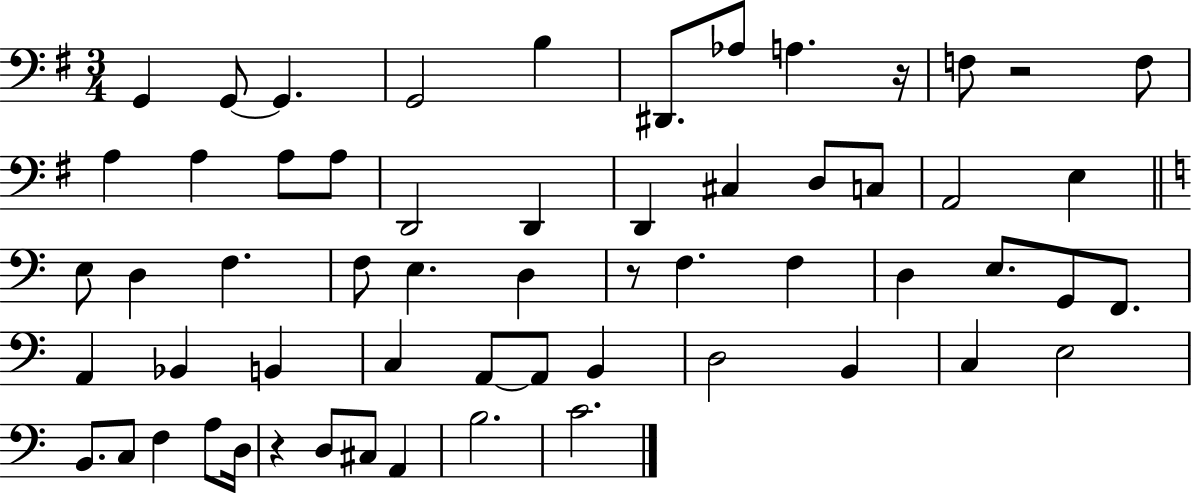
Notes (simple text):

G2/q G2/e G2/q. G2/h B3/q D#2/e. Ab3/e A3/q. R/s F3/e R/h F3/e A3/q A3/q A3/e A3/e D2/h D2/q D2/q C#3/q D3/e C3/e A2/h E3/q E3/e D3/q F3/q. F3/e E3/q. D3/q R/e F3/q. F3/q D3/q E3/e. G2/e F2/e. A2/q Bb2/q B2/q C3/q A2/e A2/e B2/q D3/h B2/q C3/q E3/h B2/e. C3/e F3/q A3/e D3/s R/q D3/e C#3/e A2/q B3/h. C4/h.